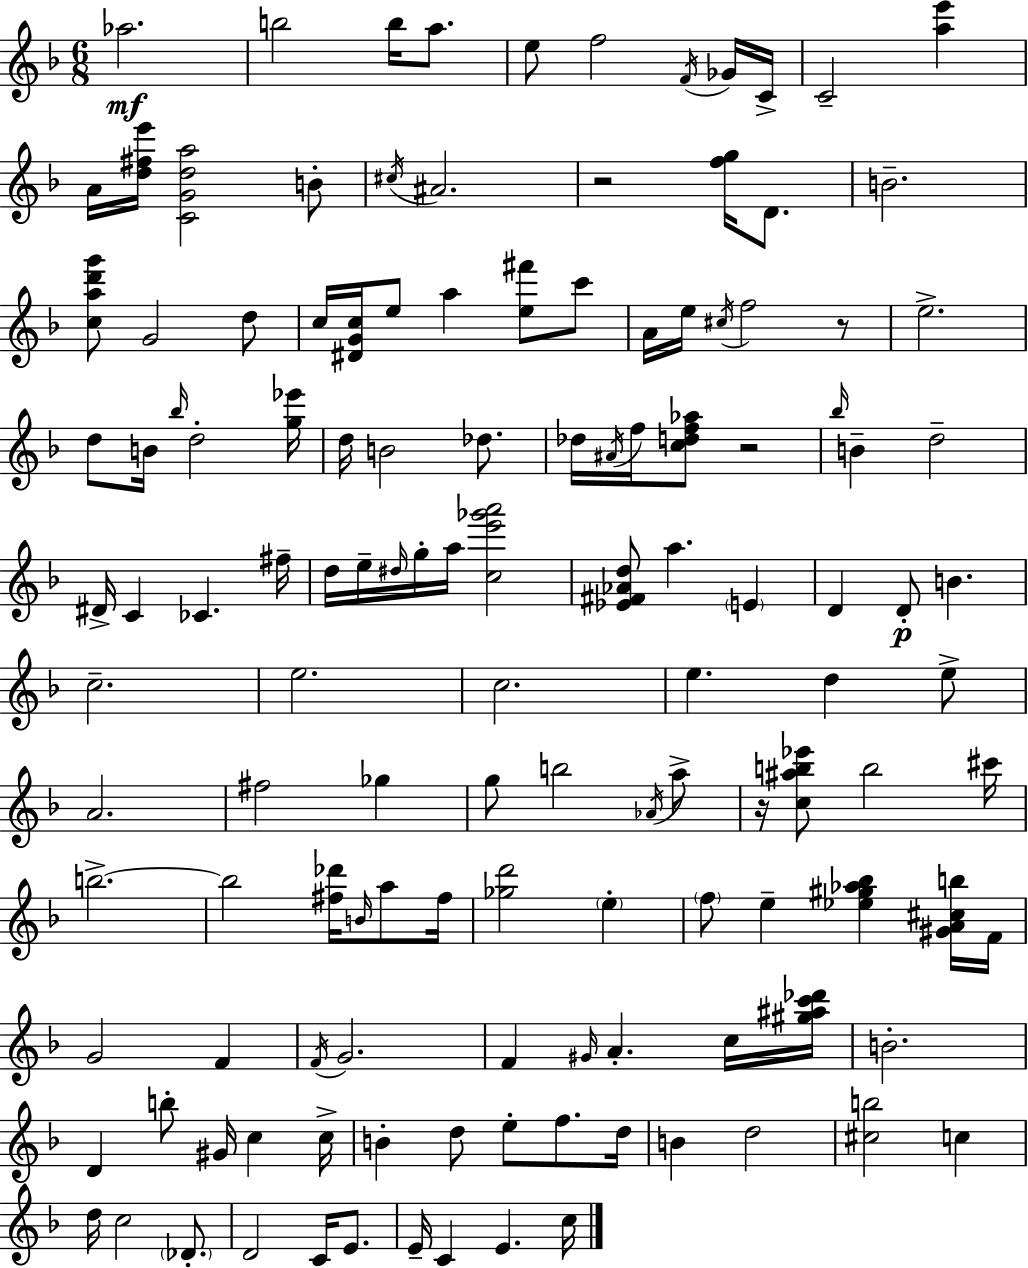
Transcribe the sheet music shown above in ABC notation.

X:1
T:
M:6/8
L:1/8
K:F
!mf!_a6 | =b4 =b/2 a3/2 | e f4 {/F/2} _G/2 !accent!C/2 | !tenuto!C4 [ae']2 |
A/2 [d^fe']/2 [CGda]4 .=B | {/^c/2} ^A6 | z4 [fg]/2 D3/2 | !tenuto!=B6 |
[cad'g'] G4 d | c/2 [^DGc]/2 e a2 [e^f'] c' | A/2 e/2 {/^c/2} f4 z | !accent!e6 |
d =B/2 {_b/2} .d4 [g_e']/2 | d/2 =B4 _d3/2 | _d/2 {/^A/2} f/2 [c=df_a] z4 | {b/2} !tenuto!=B2 !tenuto!d4 |
!accent!^D/2 C2 _C3 !tenuto!^f/2 | d/2 !tenuto!e/2 {^d/2} .g/2 a/2 [ce'_g'a']4 | [_E^F_Ad] =a3 =E2 | D2 !p!.D =B3 |
!tenuto!c6 | e6 | c6 | e3 d2 !accent!e |
A6 | ^f4 _g2 | g =b4 {/_A/2} !accent!=a | z/2 [c^a=b_e'] =b4 ^c'/2 |
!accent!=b6- | =b4 [^f_d']/2 {=B/2} a ^f/2 | [_gd']4 .e2 | f !tenuto!e2 [_e^g_ab]2 [^G=A^c=b]/2 F/2 |
G4 F2 | {/F/2} G6 | F2 {^G/2} .A3 c/2 [^g^ac'_d']/2 | .=B6 |
D2 .=b ^G/2 c2 !accent!c/2 | .=B2 d .e f3/2 d/2 | =B2 d4 | [^c=b]4 =c2 |
d/2 c4 ._D3/2 | D4 C/2 E3/2 | !tenuto!E/2 C2 E3 c/2 |]